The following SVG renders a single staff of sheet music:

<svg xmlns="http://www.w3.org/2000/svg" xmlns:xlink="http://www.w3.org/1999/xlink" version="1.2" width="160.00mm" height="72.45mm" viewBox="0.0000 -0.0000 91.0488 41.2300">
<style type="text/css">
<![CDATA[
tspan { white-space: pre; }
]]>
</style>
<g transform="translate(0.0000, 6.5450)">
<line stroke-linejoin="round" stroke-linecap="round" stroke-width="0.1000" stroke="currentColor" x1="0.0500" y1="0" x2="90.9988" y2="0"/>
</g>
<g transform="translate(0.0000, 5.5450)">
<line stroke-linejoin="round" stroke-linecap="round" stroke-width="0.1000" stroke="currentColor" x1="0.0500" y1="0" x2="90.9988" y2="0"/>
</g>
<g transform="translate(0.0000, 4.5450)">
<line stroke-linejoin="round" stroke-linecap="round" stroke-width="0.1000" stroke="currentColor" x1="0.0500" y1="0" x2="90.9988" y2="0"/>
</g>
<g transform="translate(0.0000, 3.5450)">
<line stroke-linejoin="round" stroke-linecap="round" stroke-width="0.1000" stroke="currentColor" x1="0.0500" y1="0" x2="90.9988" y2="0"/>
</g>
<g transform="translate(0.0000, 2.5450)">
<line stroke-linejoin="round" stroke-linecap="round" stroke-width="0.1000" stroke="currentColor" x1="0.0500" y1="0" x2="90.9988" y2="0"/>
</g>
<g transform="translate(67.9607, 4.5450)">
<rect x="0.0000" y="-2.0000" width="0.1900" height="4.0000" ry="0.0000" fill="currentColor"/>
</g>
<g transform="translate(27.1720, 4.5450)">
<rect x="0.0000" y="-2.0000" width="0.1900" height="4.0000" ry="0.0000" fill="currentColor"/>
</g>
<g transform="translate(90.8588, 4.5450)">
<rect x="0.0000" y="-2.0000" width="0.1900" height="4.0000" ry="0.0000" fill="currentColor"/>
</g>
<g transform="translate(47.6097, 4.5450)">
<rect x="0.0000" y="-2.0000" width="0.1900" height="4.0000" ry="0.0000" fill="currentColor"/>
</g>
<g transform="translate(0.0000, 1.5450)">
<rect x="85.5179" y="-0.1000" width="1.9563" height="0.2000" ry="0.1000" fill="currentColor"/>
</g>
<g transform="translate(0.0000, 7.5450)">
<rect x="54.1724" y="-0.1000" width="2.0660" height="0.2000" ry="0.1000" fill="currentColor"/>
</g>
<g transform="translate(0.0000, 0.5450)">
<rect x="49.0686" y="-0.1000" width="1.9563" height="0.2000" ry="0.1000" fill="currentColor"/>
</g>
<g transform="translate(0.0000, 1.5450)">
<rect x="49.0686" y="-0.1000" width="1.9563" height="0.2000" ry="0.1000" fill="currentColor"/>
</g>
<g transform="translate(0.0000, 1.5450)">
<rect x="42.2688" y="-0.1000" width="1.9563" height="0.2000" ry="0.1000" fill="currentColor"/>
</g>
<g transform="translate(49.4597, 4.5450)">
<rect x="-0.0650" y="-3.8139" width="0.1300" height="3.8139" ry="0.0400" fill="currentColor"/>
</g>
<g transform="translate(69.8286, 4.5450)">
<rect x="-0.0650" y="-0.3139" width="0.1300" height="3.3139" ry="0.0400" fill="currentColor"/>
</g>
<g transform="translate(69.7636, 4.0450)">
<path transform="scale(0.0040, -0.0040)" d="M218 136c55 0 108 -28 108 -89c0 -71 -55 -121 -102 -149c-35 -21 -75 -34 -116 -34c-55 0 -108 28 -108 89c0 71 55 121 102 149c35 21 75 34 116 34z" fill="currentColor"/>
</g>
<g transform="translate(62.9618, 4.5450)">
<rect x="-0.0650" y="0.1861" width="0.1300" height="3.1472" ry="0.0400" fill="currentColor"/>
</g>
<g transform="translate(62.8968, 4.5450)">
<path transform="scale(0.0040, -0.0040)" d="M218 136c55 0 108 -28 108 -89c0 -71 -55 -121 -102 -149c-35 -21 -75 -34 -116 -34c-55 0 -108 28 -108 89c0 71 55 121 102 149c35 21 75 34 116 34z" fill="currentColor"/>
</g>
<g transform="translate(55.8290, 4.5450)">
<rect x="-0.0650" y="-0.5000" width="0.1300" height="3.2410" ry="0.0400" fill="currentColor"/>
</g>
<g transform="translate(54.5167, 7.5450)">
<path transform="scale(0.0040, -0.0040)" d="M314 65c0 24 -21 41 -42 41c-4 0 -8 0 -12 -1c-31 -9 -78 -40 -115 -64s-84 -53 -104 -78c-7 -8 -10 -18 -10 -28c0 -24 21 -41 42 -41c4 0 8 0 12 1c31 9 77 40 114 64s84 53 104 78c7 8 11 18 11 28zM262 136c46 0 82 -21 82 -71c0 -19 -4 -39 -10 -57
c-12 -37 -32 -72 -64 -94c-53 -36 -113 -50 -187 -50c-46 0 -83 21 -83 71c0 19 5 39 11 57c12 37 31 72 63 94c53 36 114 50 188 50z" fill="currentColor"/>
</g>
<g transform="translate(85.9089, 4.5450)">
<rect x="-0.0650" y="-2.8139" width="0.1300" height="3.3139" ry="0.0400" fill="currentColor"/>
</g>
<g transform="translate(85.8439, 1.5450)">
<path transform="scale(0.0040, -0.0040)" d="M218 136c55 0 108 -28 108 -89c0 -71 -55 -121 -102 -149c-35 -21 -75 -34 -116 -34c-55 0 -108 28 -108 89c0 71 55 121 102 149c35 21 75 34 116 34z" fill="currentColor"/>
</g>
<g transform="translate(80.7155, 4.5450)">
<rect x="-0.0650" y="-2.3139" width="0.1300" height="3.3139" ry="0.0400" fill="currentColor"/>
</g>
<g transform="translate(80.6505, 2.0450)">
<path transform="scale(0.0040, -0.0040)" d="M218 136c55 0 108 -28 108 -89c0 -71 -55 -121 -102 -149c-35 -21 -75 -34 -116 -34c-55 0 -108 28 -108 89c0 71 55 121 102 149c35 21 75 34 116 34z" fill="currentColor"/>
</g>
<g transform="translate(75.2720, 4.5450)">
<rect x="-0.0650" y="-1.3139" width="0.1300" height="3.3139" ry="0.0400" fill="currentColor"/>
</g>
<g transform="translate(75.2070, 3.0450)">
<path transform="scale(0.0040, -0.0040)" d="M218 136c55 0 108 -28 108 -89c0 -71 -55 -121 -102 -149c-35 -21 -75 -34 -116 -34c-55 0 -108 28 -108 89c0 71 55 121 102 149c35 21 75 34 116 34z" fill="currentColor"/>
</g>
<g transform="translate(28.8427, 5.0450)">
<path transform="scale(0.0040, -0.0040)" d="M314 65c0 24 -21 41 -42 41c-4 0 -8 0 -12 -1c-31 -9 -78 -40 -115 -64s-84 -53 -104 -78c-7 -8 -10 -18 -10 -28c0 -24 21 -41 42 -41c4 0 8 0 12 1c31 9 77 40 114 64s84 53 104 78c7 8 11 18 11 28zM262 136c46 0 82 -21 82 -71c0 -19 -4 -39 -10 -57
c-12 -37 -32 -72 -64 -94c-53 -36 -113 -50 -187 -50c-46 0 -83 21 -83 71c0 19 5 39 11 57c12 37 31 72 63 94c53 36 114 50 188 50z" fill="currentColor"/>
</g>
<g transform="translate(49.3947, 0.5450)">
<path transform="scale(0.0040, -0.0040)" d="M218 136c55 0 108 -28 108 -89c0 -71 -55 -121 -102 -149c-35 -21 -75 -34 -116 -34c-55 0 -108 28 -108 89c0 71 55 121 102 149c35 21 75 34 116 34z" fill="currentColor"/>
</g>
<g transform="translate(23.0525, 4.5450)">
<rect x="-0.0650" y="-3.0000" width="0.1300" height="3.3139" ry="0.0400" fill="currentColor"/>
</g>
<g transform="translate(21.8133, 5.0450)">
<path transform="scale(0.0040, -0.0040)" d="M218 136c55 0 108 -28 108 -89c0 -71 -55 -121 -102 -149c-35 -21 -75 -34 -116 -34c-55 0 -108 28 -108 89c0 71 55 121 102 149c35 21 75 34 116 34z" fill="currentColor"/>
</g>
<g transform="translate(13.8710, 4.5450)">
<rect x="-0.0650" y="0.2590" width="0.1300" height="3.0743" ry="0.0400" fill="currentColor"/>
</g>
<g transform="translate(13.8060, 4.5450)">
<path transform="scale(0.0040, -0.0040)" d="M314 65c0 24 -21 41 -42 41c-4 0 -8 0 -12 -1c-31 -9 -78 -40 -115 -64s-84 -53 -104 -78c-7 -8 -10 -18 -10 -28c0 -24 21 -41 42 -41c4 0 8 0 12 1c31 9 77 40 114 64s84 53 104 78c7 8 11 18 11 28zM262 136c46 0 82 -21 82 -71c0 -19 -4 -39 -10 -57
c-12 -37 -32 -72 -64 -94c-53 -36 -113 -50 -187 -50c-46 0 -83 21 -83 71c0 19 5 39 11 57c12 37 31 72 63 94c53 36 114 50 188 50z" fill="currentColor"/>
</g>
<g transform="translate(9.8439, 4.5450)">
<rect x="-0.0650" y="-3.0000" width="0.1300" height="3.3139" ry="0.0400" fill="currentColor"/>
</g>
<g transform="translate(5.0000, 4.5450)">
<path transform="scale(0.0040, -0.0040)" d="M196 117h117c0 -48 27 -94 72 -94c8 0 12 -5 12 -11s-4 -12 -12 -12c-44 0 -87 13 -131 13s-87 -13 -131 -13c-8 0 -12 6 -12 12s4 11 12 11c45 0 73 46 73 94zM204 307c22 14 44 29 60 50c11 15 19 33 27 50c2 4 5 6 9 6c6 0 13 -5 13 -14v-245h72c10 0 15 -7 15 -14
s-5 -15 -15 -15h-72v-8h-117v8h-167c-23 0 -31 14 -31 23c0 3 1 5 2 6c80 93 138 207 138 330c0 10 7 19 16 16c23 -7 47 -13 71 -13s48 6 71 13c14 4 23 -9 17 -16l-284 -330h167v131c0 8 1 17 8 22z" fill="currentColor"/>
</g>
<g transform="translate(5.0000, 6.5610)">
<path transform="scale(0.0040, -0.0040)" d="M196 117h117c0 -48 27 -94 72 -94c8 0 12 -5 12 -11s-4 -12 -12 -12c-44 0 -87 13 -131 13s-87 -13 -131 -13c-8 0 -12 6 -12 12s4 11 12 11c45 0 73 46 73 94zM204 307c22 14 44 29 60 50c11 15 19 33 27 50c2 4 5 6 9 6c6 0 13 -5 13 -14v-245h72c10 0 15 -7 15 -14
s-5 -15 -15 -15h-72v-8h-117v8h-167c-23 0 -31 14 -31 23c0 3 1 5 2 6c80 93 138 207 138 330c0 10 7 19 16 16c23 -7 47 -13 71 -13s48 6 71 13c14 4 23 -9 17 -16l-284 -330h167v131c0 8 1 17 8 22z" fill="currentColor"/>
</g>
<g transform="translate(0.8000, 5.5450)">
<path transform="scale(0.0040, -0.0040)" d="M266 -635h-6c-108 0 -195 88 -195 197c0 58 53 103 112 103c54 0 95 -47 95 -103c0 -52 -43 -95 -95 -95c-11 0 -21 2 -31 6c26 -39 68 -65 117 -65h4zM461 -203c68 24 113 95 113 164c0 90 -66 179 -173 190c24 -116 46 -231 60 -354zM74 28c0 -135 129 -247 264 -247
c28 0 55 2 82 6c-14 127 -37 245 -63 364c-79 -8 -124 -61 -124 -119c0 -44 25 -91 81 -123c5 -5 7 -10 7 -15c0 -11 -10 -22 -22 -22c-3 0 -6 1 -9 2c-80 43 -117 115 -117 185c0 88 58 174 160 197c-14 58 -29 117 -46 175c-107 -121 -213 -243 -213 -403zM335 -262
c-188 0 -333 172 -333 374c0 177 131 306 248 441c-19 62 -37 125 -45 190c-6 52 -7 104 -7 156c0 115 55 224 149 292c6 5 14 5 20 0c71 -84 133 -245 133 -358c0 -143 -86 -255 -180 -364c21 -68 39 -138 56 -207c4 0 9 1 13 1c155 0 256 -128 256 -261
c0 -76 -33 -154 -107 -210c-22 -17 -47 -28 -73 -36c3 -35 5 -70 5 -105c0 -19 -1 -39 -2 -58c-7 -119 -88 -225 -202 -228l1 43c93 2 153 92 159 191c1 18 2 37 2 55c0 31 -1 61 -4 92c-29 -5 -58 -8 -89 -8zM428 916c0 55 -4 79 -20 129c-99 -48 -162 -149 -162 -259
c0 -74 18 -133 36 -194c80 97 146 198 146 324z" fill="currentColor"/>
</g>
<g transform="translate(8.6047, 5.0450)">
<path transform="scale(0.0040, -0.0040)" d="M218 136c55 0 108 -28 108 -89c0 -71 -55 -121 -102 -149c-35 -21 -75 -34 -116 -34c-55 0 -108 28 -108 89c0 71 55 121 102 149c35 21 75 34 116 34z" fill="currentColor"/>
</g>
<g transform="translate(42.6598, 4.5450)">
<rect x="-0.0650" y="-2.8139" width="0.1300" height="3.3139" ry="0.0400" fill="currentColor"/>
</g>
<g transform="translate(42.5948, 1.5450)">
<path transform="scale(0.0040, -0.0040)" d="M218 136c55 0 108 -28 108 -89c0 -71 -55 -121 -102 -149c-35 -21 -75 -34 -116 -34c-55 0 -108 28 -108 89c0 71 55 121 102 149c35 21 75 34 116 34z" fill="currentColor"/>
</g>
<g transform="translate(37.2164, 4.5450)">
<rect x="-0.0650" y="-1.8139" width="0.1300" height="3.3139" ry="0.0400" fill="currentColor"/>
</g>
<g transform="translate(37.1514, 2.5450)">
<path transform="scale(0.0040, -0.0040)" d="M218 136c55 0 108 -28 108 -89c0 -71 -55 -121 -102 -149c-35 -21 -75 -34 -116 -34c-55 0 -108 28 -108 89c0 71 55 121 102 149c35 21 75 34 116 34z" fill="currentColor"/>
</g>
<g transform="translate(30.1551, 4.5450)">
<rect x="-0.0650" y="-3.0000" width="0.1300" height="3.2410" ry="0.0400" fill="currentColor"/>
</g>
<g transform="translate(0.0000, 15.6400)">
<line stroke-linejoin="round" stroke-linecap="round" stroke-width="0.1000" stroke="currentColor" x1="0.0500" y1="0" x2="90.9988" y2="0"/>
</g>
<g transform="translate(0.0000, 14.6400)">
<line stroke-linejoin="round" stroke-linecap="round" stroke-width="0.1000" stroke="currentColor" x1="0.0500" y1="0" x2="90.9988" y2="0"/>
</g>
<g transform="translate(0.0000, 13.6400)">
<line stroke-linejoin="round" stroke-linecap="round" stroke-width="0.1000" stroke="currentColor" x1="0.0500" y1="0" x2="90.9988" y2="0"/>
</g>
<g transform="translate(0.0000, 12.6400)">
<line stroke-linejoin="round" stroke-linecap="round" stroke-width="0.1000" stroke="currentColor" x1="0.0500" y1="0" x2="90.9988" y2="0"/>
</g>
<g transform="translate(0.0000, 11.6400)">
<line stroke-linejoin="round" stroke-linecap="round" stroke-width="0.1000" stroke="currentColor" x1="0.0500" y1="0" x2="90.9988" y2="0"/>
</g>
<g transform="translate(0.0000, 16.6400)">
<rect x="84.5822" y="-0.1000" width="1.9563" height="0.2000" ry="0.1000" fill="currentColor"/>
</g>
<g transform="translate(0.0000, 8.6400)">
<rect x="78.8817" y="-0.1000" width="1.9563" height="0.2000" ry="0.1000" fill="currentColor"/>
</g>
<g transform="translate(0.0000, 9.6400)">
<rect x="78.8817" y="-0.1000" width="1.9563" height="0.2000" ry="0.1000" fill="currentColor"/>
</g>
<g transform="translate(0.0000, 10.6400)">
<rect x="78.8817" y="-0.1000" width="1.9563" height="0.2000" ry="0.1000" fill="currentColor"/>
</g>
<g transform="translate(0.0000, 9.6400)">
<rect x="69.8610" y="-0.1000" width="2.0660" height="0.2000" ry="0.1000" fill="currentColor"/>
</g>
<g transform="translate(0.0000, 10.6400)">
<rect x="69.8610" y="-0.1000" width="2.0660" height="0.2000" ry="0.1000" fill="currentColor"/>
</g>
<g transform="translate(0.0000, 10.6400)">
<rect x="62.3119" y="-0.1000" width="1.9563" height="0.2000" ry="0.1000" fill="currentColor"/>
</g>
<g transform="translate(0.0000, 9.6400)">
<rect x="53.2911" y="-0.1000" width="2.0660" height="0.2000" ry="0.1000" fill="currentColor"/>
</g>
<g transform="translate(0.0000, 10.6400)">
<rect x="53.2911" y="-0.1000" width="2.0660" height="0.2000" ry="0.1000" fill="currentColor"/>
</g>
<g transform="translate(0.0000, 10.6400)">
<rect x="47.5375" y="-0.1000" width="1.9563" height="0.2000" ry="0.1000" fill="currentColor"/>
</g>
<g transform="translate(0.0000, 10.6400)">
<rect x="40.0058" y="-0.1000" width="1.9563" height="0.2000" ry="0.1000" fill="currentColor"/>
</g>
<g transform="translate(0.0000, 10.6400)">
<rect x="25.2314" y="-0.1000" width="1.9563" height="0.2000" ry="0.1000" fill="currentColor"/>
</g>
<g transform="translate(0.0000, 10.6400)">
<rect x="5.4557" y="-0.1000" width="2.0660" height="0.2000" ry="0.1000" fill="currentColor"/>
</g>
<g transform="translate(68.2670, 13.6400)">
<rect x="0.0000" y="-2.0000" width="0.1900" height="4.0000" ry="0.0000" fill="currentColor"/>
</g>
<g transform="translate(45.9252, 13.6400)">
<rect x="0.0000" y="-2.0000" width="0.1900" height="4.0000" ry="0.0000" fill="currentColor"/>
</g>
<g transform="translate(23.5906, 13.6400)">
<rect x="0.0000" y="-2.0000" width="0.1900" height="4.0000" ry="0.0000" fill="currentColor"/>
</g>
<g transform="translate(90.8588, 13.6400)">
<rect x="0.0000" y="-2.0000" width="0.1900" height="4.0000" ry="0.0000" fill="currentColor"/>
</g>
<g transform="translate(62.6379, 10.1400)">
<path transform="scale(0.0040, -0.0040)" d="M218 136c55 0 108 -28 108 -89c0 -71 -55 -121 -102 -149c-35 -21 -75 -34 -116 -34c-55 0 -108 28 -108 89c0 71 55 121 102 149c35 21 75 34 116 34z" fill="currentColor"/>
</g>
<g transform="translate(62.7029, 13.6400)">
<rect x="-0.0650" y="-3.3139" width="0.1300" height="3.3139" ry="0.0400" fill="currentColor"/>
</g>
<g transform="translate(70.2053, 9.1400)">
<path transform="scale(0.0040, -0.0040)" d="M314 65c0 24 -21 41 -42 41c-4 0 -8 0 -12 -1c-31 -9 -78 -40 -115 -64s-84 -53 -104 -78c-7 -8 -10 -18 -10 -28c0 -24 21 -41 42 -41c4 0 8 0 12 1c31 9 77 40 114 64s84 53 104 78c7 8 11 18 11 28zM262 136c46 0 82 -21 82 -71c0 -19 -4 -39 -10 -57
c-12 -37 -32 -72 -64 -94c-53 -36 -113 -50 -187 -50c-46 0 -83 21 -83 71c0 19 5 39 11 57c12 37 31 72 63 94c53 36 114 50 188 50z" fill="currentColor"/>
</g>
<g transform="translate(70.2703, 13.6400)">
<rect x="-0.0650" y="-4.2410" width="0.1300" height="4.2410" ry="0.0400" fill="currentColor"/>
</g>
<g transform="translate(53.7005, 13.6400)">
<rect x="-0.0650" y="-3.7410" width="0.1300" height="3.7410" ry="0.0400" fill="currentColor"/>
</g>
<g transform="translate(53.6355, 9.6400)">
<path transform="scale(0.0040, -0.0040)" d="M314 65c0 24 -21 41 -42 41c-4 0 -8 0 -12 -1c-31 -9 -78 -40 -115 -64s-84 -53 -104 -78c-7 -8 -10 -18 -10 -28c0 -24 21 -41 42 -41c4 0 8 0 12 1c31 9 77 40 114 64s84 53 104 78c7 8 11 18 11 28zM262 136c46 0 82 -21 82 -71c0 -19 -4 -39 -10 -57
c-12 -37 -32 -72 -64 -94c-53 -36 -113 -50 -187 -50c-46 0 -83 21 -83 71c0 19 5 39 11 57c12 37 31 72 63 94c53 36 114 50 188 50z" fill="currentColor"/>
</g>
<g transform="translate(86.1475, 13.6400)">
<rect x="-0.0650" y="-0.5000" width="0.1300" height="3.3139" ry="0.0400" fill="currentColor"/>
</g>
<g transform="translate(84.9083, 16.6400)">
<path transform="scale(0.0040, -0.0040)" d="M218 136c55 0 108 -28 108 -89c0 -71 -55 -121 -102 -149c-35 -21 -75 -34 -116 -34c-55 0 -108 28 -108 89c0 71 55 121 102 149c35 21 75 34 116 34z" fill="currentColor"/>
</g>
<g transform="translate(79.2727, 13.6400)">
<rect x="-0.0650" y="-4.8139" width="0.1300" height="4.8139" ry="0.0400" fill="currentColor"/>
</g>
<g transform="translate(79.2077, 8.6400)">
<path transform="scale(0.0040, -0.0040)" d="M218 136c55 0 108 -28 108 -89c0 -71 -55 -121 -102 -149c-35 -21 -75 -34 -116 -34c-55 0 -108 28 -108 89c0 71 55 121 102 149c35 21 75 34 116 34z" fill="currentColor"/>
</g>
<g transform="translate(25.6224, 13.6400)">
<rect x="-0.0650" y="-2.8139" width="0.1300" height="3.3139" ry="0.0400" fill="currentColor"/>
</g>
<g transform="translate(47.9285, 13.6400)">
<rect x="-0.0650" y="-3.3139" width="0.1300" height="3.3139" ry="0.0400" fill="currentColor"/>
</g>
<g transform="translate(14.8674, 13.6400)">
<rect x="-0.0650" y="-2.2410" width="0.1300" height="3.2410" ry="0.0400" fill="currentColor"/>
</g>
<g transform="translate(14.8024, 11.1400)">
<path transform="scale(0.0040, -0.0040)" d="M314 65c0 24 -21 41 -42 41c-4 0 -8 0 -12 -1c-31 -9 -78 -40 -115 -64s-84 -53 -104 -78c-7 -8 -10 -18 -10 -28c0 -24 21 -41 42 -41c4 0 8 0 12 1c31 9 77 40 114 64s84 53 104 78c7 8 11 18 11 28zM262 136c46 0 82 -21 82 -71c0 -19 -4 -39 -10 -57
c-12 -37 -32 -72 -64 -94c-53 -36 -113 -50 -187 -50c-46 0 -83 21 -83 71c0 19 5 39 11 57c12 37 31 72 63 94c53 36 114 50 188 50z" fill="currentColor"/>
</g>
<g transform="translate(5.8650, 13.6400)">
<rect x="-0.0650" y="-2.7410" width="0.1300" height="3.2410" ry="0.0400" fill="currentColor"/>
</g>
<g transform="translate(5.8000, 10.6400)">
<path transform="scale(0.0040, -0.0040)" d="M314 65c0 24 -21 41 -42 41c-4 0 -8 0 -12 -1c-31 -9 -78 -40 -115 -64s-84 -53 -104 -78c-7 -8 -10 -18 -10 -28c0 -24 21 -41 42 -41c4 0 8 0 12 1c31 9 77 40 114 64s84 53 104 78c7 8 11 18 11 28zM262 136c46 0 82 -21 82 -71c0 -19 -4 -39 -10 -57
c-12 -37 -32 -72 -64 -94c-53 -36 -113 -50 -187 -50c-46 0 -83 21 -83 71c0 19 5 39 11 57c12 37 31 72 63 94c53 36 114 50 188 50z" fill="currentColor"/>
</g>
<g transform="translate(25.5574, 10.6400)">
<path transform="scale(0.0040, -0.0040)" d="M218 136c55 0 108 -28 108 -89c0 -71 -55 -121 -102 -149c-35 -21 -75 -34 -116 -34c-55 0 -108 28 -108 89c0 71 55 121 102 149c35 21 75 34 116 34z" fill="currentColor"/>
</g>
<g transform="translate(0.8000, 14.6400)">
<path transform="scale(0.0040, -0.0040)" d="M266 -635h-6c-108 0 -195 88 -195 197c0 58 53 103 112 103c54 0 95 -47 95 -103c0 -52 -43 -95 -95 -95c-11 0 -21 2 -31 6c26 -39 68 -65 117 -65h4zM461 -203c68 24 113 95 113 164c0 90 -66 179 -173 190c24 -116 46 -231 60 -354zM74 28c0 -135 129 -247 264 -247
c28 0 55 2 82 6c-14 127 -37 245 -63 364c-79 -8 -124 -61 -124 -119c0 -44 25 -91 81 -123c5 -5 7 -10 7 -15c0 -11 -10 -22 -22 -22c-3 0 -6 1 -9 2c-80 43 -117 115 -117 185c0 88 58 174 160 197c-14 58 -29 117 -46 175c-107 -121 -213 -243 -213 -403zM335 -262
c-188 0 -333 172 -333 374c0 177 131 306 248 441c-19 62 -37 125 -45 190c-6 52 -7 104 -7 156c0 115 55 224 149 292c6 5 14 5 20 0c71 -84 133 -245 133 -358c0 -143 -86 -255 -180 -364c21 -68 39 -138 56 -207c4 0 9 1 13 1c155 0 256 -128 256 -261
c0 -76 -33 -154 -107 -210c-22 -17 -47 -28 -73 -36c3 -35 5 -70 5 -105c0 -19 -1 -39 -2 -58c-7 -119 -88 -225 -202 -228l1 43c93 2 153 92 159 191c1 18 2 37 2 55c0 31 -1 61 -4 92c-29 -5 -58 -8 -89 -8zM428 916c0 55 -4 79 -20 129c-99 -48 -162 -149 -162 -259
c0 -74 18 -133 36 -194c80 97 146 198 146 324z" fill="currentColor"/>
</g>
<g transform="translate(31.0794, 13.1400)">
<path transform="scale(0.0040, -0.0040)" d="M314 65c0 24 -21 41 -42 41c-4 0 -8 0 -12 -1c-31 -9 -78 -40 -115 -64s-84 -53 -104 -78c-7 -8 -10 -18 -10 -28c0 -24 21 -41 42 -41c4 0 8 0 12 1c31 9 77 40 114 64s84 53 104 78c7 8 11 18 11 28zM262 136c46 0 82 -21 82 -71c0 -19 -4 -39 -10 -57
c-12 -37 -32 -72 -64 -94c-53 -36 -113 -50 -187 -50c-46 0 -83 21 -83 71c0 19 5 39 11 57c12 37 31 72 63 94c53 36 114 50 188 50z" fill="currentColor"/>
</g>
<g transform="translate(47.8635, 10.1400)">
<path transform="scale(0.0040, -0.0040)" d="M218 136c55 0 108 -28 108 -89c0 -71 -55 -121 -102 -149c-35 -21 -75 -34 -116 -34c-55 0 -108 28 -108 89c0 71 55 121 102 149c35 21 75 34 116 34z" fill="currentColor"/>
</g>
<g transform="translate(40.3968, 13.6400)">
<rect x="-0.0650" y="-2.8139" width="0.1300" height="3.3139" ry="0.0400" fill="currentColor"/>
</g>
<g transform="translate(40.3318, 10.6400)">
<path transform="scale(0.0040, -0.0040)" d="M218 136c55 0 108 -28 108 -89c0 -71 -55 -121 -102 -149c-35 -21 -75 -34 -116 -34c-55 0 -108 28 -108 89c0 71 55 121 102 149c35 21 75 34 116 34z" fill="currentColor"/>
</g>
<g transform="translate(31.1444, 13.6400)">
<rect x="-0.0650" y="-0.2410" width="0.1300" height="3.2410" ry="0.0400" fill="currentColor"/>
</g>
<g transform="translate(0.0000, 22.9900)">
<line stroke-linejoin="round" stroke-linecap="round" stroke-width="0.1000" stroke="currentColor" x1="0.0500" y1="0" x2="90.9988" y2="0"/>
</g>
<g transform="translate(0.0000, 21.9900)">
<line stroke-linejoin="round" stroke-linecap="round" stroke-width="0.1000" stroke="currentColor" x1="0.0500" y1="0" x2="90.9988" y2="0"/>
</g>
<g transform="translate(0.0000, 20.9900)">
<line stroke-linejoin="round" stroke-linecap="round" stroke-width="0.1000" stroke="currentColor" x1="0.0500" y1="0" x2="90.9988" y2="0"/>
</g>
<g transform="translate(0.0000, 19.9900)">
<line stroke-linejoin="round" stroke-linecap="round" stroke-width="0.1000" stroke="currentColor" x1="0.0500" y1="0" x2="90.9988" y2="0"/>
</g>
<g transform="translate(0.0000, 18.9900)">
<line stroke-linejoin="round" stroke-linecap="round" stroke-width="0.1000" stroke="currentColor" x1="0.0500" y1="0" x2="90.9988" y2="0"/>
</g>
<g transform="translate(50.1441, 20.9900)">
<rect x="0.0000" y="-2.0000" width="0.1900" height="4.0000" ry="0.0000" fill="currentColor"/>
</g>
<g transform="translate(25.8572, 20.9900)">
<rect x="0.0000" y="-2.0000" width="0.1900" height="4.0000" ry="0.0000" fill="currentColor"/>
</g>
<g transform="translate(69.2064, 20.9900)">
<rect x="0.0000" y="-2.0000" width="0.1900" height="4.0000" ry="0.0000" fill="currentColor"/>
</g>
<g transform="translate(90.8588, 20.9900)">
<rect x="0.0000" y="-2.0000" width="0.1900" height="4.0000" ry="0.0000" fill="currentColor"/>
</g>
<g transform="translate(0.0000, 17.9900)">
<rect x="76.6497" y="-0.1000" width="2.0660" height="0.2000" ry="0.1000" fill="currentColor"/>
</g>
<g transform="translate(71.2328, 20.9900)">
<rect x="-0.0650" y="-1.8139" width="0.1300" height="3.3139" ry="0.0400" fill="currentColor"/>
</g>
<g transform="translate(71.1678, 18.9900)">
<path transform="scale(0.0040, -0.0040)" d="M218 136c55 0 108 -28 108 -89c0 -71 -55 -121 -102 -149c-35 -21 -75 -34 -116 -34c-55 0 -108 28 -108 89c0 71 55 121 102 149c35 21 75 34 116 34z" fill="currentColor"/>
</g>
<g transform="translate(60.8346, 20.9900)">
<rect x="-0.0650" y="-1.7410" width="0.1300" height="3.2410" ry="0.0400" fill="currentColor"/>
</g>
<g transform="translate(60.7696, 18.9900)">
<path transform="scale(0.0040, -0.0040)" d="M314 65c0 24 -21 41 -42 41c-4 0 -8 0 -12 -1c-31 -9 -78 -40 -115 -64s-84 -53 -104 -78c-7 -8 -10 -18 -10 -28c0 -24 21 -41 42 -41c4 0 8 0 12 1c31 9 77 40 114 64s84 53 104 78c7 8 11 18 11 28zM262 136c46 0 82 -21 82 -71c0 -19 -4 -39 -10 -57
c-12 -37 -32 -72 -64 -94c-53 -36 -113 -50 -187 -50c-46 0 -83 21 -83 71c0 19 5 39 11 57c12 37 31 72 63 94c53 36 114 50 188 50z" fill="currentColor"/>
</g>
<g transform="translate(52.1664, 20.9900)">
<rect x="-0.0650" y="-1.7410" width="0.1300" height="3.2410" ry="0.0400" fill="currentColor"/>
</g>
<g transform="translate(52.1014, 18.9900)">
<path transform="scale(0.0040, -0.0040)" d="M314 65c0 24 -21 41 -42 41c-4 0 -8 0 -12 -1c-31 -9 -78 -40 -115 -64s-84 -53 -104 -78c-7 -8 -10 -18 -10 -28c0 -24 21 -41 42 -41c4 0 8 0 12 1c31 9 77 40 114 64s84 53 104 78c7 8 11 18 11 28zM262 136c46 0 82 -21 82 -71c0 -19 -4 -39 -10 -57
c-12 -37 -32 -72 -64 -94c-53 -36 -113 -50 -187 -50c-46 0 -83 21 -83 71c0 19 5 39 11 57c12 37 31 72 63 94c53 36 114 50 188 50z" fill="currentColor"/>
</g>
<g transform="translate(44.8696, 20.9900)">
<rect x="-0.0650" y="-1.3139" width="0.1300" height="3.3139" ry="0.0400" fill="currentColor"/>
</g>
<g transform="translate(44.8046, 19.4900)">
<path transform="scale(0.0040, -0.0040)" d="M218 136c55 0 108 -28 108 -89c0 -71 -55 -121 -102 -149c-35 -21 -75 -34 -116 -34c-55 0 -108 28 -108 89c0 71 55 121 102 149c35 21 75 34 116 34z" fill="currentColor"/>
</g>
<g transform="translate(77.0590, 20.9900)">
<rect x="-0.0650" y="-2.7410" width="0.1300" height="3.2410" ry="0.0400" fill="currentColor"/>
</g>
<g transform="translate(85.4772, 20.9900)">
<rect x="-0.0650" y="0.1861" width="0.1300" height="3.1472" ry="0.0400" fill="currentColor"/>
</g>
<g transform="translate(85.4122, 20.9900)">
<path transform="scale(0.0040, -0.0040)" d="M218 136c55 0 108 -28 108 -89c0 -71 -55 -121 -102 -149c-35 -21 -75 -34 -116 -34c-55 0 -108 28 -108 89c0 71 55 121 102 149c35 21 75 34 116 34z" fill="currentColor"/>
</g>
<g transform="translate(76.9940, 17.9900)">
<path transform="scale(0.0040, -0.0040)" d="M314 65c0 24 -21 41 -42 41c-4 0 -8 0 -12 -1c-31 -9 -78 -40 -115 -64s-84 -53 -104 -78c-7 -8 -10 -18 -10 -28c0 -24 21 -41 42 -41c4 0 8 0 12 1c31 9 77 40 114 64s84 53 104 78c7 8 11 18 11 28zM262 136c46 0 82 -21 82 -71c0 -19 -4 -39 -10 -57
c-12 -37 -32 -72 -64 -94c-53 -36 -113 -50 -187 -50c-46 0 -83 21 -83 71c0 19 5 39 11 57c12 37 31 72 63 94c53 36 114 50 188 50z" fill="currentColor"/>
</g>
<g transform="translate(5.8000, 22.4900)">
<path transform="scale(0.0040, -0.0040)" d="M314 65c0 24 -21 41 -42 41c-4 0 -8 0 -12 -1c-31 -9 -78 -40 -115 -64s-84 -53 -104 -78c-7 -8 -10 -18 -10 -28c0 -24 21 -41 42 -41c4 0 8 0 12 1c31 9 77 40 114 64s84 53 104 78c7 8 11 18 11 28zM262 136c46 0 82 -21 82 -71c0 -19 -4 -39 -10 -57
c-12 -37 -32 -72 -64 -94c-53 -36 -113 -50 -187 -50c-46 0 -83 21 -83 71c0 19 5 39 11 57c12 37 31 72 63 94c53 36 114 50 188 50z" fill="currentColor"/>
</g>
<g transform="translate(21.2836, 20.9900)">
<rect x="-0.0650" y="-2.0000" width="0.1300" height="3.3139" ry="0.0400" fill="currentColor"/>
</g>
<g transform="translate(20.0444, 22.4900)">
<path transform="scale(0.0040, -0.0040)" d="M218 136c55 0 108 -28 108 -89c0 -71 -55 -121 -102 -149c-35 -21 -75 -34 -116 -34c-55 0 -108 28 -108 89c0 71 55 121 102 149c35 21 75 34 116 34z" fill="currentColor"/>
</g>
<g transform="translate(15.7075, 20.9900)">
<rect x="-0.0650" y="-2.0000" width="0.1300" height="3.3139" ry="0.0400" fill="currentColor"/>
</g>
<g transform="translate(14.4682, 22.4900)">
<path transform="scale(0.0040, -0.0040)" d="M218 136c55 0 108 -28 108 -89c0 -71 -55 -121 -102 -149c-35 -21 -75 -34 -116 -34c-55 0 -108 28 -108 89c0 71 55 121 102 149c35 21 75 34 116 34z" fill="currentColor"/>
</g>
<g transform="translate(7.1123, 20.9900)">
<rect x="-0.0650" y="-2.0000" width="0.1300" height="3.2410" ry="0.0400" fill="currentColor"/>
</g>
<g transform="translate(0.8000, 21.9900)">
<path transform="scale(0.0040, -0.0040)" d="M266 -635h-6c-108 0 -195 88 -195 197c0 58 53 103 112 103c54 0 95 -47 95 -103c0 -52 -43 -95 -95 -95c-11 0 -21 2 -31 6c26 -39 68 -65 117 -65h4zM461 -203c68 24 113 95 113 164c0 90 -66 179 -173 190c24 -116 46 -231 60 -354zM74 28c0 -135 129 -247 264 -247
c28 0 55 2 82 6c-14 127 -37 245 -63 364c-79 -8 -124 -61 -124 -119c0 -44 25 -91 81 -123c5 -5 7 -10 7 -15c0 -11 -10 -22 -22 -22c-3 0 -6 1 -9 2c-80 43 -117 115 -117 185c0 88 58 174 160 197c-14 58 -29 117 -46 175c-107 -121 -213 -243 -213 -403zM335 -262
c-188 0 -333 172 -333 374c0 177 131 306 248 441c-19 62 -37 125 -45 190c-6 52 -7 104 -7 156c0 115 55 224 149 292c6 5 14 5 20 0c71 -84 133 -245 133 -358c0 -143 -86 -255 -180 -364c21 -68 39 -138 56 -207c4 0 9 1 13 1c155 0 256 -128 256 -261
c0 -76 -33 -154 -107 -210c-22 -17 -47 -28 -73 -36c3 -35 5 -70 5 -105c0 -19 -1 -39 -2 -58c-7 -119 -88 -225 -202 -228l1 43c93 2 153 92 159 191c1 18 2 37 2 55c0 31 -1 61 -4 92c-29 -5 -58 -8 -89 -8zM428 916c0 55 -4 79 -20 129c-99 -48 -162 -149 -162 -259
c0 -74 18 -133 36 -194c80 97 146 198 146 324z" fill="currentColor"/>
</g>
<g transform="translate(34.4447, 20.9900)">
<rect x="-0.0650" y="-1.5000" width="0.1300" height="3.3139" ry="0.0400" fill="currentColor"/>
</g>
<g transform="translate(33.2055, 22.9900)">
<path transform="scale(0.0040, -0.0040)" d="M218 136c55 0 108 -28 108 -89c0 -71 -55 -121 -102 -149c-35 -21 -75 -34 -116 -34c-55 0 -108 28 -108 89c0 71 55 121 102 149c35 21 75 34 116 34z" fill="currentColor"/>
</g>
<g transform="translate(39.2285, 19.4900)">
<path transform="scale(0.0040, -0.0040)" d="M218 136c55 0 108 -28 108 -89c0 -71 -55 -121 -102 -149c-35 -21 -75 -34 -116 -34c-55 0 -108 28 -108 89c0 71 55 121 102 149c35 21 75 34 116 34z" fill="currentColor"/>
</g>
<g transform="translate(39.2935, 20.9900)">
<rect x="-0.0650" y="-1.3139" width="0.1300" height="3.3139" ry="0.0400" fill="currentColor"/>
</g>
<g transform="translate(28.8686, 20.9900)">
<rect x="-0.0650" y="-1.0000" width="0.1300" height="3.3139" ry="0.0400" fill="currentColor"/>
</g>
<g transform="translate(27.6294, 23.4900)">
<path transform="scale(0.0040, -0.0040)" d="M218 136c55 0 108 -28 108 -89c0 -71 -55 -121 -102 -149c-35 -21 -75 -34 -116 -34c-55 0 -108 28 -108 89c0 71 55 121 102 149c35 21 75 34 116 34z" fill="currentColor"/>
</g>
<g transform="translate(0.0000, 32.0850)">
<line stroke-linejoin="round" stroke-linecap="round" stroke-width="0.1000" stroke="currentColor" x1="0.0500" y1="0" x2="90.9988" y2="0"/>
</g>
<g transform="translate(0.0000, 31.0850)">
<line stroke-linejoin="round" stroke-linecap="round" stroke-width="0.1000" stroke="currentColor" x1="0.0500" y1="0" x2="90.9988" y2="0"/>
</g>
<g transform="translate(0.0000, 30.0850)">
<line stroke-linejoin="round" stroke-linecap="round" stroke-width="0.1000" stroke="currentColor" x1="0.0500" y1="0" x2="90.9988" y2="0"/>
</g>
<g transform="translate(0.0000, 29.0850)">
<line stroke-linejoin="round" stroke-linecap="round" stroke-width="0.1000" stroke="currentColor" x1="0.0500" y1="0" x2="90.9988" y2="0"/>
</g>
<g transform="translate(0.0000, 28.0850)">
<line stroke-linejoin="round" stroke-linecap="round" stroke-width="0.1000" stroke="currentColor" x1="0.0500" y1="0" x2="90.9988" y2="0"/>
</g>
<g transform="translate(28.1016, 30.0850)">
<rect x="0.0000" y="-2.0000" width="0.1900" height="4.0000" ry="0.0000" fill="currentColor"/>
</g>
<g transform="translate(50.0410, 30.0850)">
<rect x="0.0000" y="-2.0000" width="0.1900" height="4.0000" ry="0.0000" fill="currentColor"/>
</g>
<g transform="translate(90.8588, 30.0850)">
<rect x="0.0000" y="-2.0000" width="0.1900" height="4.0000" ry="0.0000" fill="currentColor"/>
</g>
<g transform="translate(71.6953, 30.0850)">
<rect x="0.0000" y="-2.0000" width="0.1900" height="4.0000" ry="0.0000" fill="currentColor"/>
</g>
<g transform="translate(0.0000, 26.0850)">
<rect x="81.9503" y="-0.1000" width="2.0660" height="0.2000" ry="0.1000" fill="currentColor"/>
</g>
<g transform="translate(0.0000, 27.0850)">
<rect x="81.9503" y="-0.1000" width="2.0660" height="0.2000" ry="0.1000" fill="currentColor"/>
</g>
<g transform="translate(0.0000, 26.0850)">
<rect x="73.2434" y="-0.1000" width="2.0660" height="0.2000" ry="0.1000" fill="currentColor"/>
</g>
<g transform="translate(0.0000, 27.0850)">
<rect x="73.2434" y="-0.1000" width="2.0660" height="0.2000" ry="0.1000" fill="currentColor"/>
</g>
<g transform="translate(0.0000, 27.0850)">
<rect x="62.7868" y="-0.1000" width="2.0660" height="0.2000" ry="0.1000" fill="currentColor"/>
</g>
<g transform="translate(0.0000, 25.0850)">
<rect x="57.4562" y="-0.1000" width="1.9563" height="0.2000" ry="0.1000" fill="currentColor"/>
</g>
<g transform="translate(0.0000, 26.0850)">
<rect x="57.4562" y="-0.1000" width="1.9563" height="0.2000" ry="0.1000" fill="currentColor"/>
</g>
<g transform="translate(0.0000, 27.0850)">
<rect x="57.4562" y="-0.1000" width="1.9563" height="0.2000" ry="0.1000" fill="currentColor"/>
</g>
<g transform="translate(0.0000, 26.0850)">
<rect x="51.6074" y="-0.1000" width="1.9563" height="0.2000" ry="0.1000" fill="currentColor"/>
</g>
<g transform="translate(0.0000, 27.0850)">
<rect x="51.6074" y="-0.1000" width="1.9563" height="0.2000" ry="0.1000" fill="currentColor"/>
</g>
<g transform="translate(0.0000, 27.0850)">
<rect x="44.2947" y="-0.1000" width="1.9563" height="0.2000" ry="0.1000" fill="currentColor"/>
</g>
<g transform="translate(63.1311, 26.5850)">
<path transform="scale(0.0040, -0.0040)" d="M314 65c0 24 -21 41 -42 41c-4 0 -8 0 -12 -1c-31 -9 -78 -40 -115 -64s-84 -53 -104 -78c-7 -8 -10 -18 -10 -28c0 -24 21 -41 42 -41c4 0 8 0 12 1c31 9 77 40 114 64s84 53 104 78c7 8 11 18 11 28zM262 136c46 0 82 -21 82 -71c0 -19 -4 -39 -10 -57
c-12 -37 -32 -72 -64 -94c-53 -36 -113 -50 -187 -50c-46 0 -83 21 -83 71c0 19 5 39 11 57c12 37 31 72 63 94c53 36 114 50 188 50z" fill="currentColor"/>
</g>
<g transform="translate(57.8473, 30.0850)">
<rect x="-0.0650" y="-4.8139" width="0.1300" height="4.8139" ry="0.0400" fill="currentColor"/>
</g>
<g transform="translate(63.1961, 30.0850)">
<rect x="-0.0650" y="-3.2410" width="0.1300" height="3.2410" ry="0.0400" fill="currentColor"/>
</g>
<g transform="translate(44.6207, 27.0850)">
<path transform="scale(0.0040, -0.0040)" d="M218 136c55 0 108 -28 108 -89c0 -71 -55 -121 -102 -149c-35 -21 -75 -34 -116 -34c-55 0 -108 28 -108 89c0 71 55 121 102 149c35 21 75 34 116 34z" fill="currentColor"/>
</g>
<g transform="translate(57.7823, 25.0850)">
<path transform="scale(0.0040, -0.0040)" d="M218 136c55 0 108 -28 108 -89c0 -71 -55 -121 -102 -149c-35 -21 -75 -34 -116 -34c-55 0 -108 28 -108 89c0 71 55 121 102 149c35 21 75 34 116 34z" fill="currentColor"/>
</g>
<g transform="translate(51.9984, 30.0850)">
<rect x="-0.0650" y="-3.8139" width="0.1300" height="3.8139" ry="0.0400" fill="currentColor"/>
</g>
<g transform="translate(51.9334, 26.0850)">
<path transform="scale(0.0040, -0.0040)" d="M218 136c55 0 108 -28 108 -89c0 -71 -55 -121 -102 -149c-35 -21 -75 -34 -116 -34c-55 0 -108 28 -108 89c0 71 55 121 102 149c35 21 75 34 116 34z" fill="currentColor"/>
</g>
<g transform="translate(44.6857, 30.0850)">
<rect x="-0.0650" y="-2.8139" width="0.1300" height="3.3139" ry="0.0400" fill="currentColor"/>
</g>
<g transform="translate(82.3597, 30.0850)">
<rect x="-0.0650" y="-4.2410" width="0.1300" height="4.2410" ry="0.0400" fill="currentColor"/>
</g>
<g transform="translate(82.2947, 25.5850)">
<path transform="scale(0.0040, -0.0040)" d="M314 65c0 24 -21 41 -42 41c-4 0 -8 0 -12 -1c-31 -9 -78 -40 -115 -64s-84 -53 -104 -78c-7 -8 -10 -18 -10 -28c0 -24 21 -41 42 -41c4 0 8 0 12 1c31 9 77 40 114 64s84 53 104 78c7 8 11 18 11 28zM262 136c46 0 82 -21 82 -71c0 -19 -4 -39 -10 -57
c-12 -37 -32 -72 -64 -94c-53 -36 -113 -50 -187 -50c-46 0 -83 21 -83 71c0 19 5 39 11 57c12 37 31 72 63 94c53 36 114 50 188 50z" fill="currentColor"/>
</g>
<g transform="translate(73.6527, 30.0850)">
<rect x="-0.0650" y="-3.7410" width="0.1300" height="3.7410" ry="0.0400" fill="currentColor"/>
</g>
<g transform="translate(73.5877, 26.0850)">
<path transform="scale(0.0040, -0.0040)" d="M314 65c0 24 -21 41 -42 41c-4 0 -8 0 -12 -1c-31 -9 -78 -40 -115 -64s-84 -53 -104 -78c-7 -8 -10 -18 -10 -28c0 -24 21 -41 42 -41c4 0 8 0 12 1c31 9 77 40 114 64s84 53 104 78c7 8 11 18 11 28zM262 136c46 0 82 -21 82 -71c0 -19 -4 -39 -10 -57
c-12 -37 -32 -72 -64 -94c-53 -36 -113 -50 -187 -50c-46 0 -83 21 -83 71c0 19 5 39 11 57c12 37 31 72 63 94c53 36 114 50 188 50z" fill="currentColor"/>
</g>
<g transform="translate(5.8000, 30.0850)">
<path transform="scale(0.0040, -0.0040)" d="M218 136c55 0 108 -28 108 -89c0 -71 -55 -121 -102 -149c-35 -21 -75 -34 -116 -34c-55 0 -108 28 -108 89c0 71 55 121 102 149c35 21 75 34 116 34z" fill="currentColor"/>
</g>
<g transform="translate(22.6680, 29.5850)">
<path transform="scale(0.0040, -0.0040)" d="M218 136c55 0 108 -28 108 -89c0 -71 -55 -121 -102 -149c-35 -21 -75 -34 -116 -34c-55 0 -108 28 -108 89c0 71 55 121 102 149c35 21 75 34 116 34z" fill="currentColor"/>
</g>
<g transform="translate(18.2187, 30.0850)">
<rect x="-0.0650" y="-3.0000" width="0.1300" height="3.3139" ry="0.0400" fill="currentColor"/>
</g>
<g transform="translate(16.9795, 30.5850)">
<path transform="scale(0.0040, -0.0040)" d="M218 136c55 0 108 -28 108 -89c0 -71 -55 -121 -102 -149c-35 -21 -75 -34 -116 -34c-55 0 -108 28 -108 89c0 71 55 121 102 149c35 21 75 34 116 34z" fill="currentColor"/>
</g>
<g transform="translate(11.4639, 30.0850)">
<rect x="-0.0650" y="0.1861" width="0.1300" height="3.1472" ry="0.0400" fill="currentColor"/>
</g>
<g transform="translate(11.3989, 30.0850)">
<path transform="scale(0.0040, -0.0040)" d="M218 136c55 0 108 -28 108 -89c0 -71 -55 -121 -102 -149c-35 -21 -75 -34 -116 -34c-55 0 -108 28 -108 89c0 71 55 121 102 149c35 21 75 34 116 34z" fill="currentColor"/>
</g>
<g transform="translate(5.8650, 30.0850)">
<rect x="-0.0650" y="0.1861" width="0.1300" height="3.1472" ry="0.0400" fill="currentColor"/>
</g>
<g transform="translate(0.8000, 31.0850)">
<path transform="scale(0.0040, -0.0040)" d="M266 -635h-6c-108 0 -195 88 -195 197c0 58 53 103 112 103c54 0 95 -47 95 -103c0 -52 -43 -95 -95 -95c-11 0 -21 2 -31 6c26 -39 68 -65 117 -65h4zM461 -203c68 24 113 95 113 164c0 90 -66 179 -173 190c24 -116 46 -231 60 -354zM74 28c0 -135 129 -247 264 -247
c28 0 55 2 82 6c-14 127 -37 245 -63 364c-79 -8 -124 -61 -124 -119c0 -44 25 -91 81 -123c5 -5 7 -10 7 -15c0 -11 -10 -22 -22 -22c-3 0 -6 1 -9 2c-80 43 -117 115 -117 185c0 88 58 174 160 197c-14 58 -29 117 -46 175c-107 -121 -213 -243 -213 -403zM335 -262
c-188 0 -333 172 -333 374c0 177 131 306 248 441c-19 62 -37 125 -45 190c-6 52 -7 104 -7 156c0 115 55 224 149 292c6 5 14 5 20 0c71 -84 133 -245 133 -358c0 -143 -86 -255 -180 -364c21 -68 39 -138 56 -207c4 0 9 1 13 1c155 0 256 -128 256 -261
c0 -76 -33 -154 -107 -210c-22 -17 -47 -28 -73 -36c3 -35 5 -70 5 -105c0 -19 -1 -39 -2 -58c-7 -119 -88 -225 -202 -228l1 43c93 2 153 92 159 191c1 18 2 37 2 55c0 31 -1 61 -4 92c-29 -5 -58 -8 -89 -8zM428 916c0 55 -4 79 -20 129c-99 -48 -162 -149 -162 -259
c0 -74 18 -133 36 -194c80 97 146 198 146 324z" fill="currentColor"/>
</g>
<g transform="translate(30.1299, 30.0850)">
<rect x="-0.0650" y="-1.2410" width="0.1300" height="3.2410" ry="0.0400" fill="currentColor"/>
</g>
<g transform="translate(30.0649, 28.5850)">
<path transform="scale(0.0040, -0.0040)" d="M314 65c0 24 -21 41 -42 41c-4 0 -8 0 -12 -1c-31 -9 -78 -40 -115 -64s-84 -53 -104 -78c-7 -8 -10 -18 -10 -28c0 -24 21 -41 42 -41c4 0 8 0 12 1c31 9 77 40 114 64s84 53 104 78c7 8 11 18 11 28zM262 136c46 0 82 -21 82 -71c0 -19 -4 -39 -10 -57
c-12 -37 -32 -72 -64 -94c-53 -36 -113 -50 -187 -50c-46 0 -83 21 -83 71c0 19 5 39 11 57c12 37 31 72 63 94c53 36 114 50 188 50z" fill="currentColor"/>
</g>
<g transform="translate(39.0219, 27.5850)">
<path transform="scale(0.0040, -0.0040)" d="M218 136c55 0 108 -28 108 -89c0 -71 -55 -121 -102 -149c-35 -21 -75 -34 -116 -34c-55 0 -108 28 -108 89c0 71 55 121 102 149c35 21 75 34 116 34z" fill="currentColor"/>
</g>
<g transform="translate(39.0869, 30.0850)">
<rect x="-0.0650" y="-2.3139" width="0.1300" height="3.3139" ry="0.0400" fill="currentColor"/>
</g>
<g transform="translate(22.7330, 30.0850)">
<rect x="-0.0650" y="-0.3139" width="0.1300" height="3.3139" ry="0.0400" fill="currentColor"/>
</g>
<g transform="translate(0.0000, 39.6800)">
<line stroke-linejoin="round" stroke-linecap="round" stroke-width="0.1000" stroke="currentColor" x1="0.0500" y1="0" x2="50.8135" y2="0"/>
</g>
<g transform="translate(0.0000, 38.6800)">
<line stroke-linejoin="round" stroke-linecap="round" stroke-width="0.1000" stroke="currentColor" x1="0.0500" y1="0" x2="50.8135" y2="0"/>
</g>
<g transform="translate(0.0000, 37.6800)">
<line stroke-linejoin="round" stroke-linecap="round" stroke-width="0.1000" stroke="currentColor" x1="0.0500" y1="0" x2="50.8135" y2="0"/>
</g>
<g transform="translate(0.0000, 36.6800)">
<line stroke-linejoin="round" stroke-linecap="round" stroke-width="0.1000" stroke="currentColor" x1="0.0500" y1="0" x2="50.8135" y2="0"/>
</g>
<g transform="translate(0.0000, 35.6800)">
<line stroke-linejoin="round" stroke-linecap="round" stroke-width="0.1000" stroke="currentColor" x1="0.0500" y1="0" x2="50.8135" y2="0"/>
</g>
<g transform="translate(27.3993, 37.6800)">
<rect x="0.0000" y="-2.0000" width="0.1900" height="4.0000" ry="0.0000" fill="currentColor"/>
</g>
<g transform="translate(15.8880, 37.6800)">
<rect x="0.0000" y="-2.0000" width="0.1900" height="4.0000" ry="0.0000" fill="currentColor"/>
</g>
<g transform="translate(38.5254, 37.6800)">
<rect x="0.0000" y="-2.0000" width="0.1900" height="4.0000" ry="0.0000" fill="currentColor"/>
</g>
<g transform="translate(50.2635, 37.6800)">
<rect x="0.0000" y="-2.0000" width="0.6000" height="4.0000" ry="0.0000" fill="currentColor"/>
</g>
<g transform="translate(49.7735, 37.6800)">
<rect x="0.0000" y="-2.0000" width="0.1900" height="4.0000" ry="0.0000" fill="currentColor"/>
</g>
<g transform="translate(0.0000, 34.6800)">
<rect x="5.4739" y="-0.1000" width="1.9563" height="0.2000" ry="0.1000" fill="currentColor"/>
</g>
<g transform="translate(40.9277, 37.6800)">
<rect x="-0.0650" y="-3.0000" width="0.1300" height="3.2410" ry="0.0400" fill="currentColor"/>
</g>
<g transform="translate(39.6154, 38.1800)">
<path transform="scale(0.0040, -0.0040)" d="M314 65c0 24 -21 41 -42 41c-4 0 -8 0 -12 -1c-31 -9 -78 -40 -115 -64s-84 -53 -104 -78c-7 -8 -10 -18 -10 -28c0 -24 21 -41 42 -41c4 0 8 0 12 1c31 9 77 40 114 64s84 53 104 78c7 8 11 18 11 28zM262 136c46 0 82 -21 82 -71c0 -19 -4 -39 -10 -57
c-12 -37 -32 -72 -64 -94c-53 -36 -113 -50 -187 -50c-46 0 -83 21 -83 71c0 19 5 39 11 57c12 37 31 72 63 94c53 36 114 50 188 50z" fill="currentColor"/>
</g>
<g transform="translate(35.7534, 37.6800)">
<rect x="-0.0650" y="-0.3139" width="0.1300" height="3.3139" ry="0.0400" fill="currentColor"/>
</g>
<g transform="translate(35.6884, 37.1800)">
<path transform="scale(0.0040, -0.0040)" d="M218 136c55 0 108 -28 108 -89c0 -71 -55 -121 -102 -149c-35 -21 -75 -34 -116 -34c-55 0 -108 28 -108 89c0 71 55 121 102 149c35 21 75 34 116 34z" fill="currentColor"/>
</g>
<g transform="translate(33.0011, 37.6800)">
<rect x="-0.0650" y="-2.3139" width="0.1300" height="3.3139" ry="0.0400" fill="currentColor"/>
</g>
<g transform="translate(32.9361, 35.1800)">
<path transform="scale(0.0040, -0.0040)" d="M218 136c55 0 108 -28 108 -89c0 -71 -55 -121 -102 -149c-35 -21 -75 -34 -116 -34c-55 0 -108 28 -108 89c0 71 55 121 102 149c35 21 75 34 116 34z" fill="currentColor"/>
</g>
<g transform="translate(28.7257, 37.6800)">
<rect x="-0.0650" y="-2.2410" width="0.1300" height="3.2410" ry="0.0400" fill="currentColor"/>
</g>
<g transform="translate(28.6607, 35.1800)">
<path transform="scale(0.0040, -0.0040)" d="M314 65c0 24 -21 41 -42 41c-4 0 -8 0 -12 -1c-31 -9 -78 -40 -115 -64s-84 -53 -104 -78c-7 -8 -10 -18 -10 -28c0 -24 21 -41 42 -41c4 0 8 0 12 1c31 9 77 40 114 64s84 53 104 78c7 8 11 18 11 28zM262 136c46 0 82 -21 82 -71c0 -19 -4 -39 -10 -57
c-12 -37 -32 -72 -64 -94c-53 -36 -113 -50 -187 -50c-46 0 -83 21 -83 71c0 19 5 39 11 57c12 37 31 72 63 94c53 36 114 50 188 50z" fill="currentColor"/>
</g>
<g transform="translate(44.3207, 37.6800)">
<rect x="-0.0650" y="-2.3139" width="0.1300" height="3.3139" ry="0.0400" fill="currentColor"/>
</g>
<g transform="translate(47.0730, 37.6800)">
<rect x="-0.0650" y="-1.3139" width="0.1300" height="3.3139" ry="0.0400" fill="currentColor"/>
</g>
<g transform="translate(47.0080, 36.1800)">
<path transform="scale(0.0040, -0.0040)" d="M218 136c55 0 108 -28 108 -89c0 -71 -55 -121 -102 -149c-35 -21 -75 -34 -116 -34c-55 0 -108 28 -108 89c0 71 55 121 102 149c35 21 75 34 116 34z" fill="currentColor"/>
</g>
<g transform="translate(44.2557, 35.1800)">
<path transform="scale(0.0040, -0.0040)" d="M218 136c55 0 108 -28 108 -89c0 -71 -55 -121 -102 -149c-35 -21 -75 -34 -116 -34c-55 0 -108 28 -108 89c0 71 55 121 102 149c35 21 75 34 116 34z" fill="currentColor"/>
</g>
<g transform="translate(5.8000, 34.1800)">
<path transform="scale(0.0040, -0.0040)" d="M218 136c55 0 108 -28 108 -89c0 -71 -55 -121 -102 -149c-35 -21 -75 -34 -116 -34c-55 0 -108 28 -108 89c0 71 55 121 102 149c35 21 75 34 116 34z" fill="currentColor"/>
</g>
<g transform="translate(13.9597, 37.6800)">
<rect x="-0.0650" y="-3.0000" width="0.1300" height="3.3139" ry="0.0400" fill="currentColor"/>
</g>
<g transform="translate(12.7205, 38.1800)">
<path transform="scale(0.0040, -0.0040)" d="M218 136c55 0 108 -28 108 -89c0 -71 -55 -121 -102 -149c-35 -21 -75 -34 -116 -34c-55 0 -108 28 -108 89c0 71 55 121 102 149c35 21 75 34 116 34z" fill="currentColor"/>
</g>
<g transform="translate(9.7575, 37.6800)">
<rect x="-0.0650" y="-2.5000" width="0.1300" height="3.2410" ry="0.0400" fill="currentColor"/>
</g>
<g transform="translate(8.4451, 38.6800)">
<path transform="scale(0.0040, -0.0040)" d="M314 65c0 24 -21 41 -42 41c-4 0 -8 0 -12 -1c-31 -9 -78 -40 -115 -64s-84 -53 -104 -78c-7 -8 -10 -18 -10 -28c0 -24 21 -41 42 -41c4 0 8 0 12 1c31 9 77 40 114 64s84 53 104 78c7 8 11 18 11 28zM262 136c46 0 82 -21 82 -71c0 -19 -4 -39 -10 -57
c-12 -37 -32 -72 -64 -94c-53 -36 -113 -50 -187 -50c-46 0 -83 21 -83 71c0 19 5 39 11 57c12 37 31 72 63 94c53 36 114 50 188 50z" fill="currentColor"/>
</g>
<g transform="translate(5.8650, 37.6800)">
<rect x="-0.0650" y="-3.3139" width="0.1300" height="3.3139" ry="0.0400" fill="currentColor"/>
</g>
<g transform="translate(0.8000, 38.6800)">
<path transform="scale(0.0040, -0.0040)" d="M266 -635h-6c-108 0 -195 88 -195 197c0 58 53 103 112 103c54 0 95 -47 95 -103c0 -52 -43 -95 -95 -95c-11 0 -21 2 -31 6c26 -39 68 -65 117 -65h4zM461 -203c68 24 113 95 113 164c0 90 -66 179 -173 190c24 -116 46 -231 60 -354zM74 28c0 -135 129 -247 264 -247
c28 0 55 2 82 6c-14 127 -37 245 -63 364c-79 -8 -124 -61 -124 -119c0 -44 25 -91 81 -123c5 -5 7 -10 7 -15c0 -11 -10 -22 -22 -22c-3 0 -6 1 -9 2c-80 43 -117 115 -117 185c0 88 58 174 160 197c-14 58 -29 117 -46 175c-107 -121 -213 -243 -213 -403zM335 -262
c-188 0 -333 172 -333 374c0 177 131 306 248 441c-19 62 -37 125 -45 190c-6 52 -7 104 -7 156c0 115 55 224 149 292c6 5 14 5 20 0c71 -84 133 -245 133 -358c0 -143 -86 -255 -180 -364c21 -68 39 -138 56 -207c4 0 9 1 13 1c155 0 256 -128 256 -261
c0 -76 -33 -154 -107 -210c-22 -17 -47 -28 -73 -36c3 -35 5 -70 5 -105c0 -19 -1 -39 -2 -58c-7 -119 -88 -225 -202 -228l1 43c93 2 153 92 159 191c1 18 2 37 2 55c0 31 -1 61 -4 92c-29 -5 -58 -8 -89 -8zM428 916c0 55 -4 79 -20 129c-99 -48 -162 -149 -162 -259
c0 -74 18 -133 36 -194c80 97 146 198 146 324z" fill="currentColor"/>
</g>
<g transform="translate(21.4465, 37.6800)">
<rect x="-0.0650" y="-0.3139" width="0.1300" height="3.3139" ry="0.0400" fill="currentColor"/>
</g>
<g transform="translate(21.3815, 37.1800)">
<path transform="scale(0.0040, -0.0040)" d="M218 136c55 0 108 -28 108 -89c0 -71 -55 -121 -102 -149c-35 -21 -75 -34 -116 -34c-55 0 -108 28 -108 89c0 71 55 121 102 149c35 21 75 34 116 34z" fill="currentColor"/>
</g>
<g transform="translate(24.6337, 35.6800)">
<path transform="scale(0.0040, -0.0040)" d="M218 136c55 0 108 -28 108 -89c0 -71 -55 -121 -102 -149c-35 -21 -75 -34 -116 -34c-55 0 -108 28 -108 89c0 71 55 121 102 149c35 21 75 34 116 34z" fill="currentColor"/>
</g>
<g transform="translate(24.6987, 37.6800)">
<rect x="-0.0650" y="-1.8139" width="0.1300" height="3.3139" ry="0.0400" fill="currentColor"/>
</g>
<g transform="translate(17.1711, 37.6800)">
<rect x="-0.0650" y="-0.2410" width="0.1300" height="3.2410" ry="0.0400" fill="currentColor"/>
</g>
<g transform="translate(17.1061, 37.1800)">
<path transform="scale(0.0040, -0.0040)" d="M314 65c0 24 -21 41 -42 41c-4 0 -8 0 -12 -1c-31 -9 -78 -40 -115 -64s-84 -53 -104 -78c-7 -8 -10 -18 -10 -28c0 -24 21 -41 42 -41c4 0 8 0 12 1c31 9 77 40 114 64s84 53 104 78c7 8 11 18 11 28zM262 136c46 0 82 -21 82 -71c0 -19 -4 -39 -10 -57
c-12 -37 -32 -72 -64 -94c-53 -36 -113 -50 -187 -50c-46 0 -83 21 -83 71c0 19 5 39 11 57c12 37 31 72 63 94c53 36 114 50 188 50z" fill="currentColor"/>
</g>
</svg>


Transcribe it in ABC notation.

X:1
T:
M:4/4
L:1/8
K:C
A2 B4 A2 | A4 f2 a2 | c'2 C4 B2 | c2 e2 g2 a2 |
a4 g4 | a2 c4 a2 | b2 c'4 b2 | d'4 e'2 C2 |
F4 F2 F2 | D2 E2 e2 e2 | f4 f4 | f2 a4 B2 |
B2 B2 A2 c2 | e4 g2 a2 | c'2 e'2 b4 | c'4 d'4 |
b2 G4 A2 | c4 c2 f2 | g4 g2 c2 | A4 g2 e2 |]